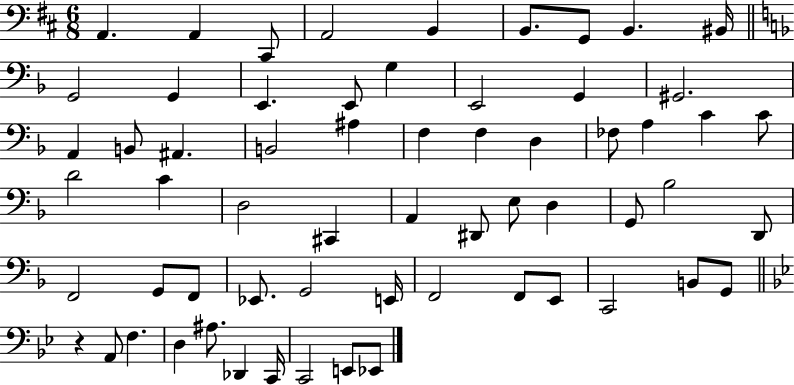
{
  \clef bass
  \numericTimeSignature
  \time 6/8
  \key d \major
  a,4. a,4 cis,8 | a,2 b,4 | b,8. g,8 b,4. bis,16 | \bar "||" \break \key f \major g,2 g,4 | e,4. e,8 g4 | e,2 g,4 | gis,2. | \break a,4 b,8 ais,4. | b,2 ais4 | f4 f4 d4 | fes8 a4 c'4 c'8 | \break d'2 c'4 | d2 cis,4 | a,4 dis,8 e8 d4 | g,8 bes2 d,8 | \break f,2 g,8 f,8 | ees,8. g,2 e,16 | f,2 f,8 e,8 | c,2 b,8 g,8 | \break \bar "||" \break \key g \minor r4 a,8 f4. | d4 ais8. des,4 c,16 | c,2 e,8 ees,8 | \bar "|."
}